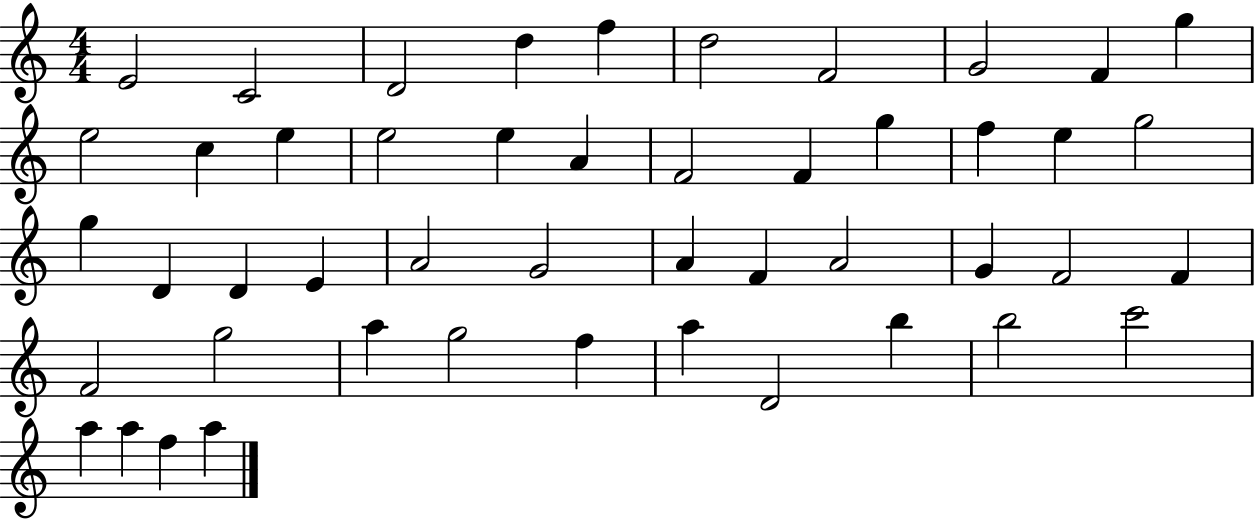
{
  \clef treble
  \numericTimeSignature
  \time 4/4
  \key c \major
  e'2 c'2 | d'2 d''4 f''4 | d''2 f'2 | g'2 f'4 g''4 | \break e''2 c''4 e''4 | e''2 e''4 a'4 | f'2 f'4 g''4 | f''4 e''4 g''2 | \break g''4 d'4 d'4 e'4 | a'2 g'2 | a'4 f'4 a'2 | g'4 f'2 f'4 | \break f'2 g''2 | a''4 g''2 f''4 | a''4 d'2 b''4 | b''2 c'''2 | \break a''4 a''4 f''4 a''4 | \bar "|."
}